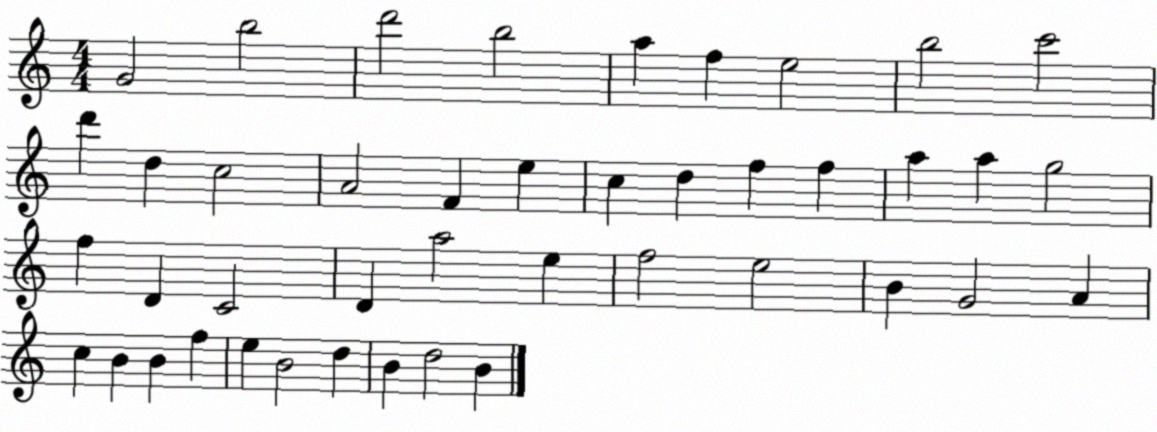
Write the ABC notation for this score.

X:1
T:
M:4/4
L:1/8
K:C
G4 b4 | d'4 b4 | a2 f2 e4 | b4 c'4 |
d'2 d2 c4 | A4 F2 e2 | c2 d2 f2 f2 | a2 a2 g4 |
f2 D2 C4 | D2 a4 e2 | f4 e4 | B2 G4 A2 |
c2 B2 B2 f2 | e2 B4 d2 | B2 d4 B2 |]